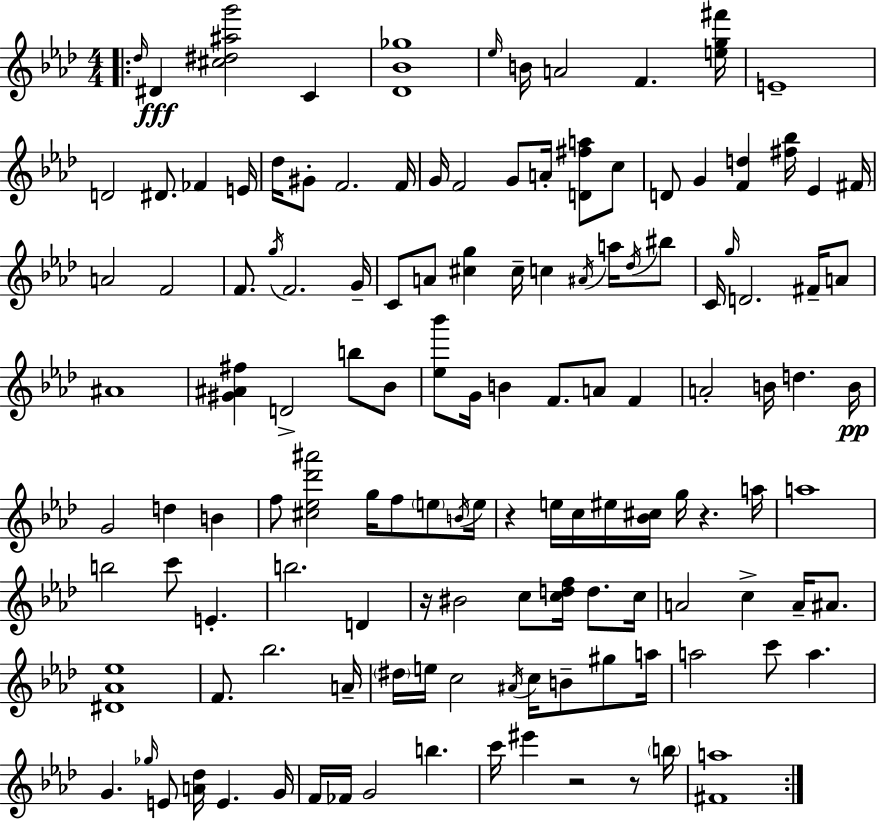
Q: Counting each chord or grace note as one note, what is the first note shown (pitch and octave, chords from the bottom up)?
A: Db5